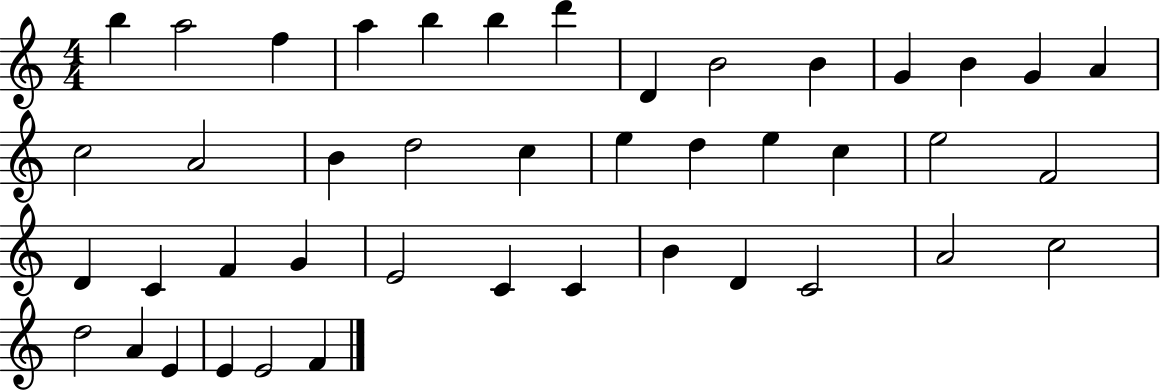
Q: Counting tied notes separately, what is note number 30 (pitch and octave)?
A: E4